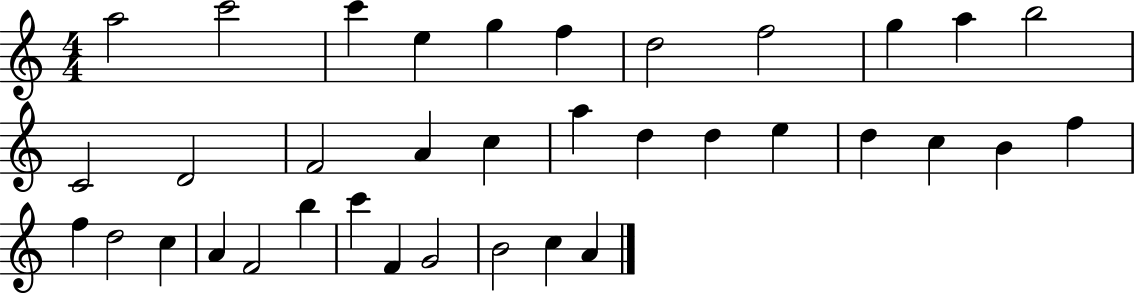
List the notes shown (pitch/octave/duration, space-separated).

A5/h C6/h C6/q E5/q G5/q F5/q D5/h F5/h G5/q A5/q B5/h C4/h D4/h F4/h A4/q C5/q A5/q D5/q D5/q E5/q D5/q C5/q B4/q F5/q F5/q D5/h C5/q A4/q F4/h B5/q C6/q F4/q G4/h B4/h C5/q A4/q